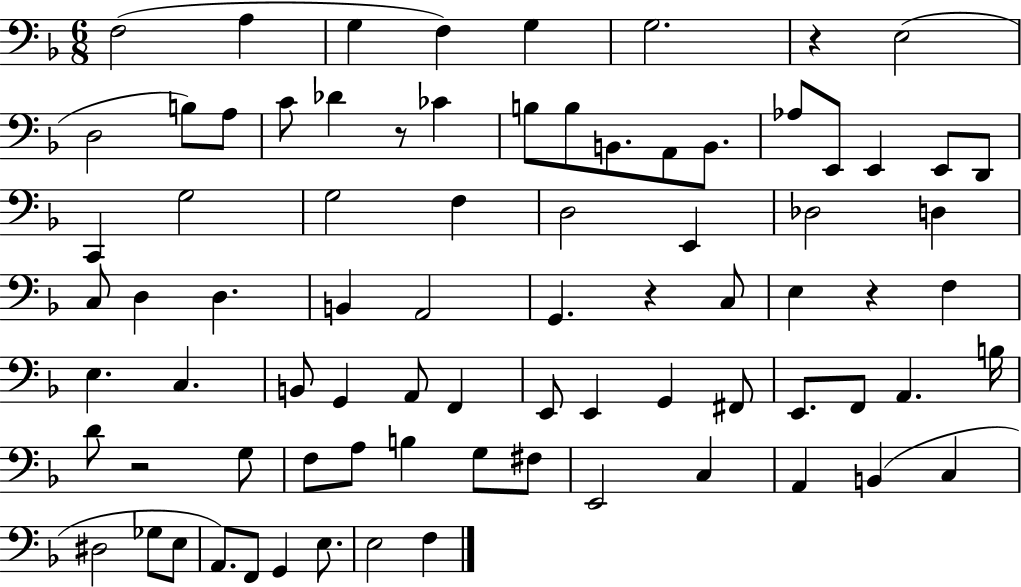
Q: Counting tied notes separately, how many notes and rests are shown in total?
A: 80